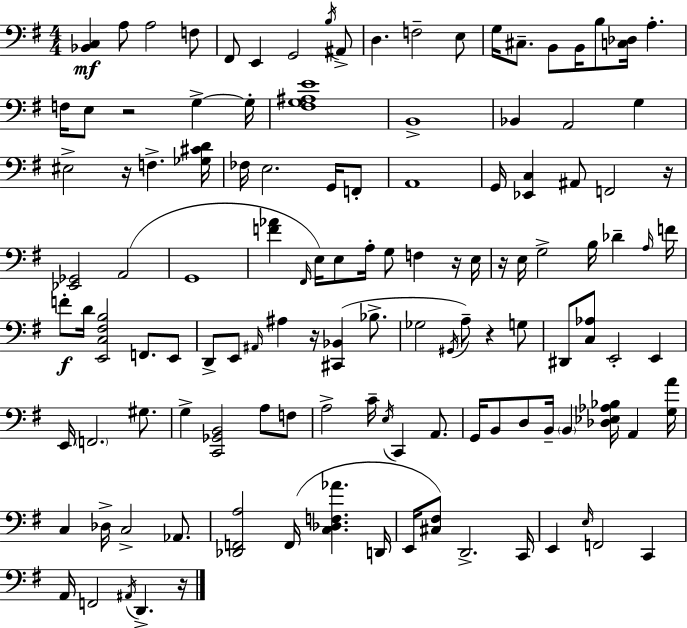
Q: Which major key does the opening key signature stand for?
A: G major